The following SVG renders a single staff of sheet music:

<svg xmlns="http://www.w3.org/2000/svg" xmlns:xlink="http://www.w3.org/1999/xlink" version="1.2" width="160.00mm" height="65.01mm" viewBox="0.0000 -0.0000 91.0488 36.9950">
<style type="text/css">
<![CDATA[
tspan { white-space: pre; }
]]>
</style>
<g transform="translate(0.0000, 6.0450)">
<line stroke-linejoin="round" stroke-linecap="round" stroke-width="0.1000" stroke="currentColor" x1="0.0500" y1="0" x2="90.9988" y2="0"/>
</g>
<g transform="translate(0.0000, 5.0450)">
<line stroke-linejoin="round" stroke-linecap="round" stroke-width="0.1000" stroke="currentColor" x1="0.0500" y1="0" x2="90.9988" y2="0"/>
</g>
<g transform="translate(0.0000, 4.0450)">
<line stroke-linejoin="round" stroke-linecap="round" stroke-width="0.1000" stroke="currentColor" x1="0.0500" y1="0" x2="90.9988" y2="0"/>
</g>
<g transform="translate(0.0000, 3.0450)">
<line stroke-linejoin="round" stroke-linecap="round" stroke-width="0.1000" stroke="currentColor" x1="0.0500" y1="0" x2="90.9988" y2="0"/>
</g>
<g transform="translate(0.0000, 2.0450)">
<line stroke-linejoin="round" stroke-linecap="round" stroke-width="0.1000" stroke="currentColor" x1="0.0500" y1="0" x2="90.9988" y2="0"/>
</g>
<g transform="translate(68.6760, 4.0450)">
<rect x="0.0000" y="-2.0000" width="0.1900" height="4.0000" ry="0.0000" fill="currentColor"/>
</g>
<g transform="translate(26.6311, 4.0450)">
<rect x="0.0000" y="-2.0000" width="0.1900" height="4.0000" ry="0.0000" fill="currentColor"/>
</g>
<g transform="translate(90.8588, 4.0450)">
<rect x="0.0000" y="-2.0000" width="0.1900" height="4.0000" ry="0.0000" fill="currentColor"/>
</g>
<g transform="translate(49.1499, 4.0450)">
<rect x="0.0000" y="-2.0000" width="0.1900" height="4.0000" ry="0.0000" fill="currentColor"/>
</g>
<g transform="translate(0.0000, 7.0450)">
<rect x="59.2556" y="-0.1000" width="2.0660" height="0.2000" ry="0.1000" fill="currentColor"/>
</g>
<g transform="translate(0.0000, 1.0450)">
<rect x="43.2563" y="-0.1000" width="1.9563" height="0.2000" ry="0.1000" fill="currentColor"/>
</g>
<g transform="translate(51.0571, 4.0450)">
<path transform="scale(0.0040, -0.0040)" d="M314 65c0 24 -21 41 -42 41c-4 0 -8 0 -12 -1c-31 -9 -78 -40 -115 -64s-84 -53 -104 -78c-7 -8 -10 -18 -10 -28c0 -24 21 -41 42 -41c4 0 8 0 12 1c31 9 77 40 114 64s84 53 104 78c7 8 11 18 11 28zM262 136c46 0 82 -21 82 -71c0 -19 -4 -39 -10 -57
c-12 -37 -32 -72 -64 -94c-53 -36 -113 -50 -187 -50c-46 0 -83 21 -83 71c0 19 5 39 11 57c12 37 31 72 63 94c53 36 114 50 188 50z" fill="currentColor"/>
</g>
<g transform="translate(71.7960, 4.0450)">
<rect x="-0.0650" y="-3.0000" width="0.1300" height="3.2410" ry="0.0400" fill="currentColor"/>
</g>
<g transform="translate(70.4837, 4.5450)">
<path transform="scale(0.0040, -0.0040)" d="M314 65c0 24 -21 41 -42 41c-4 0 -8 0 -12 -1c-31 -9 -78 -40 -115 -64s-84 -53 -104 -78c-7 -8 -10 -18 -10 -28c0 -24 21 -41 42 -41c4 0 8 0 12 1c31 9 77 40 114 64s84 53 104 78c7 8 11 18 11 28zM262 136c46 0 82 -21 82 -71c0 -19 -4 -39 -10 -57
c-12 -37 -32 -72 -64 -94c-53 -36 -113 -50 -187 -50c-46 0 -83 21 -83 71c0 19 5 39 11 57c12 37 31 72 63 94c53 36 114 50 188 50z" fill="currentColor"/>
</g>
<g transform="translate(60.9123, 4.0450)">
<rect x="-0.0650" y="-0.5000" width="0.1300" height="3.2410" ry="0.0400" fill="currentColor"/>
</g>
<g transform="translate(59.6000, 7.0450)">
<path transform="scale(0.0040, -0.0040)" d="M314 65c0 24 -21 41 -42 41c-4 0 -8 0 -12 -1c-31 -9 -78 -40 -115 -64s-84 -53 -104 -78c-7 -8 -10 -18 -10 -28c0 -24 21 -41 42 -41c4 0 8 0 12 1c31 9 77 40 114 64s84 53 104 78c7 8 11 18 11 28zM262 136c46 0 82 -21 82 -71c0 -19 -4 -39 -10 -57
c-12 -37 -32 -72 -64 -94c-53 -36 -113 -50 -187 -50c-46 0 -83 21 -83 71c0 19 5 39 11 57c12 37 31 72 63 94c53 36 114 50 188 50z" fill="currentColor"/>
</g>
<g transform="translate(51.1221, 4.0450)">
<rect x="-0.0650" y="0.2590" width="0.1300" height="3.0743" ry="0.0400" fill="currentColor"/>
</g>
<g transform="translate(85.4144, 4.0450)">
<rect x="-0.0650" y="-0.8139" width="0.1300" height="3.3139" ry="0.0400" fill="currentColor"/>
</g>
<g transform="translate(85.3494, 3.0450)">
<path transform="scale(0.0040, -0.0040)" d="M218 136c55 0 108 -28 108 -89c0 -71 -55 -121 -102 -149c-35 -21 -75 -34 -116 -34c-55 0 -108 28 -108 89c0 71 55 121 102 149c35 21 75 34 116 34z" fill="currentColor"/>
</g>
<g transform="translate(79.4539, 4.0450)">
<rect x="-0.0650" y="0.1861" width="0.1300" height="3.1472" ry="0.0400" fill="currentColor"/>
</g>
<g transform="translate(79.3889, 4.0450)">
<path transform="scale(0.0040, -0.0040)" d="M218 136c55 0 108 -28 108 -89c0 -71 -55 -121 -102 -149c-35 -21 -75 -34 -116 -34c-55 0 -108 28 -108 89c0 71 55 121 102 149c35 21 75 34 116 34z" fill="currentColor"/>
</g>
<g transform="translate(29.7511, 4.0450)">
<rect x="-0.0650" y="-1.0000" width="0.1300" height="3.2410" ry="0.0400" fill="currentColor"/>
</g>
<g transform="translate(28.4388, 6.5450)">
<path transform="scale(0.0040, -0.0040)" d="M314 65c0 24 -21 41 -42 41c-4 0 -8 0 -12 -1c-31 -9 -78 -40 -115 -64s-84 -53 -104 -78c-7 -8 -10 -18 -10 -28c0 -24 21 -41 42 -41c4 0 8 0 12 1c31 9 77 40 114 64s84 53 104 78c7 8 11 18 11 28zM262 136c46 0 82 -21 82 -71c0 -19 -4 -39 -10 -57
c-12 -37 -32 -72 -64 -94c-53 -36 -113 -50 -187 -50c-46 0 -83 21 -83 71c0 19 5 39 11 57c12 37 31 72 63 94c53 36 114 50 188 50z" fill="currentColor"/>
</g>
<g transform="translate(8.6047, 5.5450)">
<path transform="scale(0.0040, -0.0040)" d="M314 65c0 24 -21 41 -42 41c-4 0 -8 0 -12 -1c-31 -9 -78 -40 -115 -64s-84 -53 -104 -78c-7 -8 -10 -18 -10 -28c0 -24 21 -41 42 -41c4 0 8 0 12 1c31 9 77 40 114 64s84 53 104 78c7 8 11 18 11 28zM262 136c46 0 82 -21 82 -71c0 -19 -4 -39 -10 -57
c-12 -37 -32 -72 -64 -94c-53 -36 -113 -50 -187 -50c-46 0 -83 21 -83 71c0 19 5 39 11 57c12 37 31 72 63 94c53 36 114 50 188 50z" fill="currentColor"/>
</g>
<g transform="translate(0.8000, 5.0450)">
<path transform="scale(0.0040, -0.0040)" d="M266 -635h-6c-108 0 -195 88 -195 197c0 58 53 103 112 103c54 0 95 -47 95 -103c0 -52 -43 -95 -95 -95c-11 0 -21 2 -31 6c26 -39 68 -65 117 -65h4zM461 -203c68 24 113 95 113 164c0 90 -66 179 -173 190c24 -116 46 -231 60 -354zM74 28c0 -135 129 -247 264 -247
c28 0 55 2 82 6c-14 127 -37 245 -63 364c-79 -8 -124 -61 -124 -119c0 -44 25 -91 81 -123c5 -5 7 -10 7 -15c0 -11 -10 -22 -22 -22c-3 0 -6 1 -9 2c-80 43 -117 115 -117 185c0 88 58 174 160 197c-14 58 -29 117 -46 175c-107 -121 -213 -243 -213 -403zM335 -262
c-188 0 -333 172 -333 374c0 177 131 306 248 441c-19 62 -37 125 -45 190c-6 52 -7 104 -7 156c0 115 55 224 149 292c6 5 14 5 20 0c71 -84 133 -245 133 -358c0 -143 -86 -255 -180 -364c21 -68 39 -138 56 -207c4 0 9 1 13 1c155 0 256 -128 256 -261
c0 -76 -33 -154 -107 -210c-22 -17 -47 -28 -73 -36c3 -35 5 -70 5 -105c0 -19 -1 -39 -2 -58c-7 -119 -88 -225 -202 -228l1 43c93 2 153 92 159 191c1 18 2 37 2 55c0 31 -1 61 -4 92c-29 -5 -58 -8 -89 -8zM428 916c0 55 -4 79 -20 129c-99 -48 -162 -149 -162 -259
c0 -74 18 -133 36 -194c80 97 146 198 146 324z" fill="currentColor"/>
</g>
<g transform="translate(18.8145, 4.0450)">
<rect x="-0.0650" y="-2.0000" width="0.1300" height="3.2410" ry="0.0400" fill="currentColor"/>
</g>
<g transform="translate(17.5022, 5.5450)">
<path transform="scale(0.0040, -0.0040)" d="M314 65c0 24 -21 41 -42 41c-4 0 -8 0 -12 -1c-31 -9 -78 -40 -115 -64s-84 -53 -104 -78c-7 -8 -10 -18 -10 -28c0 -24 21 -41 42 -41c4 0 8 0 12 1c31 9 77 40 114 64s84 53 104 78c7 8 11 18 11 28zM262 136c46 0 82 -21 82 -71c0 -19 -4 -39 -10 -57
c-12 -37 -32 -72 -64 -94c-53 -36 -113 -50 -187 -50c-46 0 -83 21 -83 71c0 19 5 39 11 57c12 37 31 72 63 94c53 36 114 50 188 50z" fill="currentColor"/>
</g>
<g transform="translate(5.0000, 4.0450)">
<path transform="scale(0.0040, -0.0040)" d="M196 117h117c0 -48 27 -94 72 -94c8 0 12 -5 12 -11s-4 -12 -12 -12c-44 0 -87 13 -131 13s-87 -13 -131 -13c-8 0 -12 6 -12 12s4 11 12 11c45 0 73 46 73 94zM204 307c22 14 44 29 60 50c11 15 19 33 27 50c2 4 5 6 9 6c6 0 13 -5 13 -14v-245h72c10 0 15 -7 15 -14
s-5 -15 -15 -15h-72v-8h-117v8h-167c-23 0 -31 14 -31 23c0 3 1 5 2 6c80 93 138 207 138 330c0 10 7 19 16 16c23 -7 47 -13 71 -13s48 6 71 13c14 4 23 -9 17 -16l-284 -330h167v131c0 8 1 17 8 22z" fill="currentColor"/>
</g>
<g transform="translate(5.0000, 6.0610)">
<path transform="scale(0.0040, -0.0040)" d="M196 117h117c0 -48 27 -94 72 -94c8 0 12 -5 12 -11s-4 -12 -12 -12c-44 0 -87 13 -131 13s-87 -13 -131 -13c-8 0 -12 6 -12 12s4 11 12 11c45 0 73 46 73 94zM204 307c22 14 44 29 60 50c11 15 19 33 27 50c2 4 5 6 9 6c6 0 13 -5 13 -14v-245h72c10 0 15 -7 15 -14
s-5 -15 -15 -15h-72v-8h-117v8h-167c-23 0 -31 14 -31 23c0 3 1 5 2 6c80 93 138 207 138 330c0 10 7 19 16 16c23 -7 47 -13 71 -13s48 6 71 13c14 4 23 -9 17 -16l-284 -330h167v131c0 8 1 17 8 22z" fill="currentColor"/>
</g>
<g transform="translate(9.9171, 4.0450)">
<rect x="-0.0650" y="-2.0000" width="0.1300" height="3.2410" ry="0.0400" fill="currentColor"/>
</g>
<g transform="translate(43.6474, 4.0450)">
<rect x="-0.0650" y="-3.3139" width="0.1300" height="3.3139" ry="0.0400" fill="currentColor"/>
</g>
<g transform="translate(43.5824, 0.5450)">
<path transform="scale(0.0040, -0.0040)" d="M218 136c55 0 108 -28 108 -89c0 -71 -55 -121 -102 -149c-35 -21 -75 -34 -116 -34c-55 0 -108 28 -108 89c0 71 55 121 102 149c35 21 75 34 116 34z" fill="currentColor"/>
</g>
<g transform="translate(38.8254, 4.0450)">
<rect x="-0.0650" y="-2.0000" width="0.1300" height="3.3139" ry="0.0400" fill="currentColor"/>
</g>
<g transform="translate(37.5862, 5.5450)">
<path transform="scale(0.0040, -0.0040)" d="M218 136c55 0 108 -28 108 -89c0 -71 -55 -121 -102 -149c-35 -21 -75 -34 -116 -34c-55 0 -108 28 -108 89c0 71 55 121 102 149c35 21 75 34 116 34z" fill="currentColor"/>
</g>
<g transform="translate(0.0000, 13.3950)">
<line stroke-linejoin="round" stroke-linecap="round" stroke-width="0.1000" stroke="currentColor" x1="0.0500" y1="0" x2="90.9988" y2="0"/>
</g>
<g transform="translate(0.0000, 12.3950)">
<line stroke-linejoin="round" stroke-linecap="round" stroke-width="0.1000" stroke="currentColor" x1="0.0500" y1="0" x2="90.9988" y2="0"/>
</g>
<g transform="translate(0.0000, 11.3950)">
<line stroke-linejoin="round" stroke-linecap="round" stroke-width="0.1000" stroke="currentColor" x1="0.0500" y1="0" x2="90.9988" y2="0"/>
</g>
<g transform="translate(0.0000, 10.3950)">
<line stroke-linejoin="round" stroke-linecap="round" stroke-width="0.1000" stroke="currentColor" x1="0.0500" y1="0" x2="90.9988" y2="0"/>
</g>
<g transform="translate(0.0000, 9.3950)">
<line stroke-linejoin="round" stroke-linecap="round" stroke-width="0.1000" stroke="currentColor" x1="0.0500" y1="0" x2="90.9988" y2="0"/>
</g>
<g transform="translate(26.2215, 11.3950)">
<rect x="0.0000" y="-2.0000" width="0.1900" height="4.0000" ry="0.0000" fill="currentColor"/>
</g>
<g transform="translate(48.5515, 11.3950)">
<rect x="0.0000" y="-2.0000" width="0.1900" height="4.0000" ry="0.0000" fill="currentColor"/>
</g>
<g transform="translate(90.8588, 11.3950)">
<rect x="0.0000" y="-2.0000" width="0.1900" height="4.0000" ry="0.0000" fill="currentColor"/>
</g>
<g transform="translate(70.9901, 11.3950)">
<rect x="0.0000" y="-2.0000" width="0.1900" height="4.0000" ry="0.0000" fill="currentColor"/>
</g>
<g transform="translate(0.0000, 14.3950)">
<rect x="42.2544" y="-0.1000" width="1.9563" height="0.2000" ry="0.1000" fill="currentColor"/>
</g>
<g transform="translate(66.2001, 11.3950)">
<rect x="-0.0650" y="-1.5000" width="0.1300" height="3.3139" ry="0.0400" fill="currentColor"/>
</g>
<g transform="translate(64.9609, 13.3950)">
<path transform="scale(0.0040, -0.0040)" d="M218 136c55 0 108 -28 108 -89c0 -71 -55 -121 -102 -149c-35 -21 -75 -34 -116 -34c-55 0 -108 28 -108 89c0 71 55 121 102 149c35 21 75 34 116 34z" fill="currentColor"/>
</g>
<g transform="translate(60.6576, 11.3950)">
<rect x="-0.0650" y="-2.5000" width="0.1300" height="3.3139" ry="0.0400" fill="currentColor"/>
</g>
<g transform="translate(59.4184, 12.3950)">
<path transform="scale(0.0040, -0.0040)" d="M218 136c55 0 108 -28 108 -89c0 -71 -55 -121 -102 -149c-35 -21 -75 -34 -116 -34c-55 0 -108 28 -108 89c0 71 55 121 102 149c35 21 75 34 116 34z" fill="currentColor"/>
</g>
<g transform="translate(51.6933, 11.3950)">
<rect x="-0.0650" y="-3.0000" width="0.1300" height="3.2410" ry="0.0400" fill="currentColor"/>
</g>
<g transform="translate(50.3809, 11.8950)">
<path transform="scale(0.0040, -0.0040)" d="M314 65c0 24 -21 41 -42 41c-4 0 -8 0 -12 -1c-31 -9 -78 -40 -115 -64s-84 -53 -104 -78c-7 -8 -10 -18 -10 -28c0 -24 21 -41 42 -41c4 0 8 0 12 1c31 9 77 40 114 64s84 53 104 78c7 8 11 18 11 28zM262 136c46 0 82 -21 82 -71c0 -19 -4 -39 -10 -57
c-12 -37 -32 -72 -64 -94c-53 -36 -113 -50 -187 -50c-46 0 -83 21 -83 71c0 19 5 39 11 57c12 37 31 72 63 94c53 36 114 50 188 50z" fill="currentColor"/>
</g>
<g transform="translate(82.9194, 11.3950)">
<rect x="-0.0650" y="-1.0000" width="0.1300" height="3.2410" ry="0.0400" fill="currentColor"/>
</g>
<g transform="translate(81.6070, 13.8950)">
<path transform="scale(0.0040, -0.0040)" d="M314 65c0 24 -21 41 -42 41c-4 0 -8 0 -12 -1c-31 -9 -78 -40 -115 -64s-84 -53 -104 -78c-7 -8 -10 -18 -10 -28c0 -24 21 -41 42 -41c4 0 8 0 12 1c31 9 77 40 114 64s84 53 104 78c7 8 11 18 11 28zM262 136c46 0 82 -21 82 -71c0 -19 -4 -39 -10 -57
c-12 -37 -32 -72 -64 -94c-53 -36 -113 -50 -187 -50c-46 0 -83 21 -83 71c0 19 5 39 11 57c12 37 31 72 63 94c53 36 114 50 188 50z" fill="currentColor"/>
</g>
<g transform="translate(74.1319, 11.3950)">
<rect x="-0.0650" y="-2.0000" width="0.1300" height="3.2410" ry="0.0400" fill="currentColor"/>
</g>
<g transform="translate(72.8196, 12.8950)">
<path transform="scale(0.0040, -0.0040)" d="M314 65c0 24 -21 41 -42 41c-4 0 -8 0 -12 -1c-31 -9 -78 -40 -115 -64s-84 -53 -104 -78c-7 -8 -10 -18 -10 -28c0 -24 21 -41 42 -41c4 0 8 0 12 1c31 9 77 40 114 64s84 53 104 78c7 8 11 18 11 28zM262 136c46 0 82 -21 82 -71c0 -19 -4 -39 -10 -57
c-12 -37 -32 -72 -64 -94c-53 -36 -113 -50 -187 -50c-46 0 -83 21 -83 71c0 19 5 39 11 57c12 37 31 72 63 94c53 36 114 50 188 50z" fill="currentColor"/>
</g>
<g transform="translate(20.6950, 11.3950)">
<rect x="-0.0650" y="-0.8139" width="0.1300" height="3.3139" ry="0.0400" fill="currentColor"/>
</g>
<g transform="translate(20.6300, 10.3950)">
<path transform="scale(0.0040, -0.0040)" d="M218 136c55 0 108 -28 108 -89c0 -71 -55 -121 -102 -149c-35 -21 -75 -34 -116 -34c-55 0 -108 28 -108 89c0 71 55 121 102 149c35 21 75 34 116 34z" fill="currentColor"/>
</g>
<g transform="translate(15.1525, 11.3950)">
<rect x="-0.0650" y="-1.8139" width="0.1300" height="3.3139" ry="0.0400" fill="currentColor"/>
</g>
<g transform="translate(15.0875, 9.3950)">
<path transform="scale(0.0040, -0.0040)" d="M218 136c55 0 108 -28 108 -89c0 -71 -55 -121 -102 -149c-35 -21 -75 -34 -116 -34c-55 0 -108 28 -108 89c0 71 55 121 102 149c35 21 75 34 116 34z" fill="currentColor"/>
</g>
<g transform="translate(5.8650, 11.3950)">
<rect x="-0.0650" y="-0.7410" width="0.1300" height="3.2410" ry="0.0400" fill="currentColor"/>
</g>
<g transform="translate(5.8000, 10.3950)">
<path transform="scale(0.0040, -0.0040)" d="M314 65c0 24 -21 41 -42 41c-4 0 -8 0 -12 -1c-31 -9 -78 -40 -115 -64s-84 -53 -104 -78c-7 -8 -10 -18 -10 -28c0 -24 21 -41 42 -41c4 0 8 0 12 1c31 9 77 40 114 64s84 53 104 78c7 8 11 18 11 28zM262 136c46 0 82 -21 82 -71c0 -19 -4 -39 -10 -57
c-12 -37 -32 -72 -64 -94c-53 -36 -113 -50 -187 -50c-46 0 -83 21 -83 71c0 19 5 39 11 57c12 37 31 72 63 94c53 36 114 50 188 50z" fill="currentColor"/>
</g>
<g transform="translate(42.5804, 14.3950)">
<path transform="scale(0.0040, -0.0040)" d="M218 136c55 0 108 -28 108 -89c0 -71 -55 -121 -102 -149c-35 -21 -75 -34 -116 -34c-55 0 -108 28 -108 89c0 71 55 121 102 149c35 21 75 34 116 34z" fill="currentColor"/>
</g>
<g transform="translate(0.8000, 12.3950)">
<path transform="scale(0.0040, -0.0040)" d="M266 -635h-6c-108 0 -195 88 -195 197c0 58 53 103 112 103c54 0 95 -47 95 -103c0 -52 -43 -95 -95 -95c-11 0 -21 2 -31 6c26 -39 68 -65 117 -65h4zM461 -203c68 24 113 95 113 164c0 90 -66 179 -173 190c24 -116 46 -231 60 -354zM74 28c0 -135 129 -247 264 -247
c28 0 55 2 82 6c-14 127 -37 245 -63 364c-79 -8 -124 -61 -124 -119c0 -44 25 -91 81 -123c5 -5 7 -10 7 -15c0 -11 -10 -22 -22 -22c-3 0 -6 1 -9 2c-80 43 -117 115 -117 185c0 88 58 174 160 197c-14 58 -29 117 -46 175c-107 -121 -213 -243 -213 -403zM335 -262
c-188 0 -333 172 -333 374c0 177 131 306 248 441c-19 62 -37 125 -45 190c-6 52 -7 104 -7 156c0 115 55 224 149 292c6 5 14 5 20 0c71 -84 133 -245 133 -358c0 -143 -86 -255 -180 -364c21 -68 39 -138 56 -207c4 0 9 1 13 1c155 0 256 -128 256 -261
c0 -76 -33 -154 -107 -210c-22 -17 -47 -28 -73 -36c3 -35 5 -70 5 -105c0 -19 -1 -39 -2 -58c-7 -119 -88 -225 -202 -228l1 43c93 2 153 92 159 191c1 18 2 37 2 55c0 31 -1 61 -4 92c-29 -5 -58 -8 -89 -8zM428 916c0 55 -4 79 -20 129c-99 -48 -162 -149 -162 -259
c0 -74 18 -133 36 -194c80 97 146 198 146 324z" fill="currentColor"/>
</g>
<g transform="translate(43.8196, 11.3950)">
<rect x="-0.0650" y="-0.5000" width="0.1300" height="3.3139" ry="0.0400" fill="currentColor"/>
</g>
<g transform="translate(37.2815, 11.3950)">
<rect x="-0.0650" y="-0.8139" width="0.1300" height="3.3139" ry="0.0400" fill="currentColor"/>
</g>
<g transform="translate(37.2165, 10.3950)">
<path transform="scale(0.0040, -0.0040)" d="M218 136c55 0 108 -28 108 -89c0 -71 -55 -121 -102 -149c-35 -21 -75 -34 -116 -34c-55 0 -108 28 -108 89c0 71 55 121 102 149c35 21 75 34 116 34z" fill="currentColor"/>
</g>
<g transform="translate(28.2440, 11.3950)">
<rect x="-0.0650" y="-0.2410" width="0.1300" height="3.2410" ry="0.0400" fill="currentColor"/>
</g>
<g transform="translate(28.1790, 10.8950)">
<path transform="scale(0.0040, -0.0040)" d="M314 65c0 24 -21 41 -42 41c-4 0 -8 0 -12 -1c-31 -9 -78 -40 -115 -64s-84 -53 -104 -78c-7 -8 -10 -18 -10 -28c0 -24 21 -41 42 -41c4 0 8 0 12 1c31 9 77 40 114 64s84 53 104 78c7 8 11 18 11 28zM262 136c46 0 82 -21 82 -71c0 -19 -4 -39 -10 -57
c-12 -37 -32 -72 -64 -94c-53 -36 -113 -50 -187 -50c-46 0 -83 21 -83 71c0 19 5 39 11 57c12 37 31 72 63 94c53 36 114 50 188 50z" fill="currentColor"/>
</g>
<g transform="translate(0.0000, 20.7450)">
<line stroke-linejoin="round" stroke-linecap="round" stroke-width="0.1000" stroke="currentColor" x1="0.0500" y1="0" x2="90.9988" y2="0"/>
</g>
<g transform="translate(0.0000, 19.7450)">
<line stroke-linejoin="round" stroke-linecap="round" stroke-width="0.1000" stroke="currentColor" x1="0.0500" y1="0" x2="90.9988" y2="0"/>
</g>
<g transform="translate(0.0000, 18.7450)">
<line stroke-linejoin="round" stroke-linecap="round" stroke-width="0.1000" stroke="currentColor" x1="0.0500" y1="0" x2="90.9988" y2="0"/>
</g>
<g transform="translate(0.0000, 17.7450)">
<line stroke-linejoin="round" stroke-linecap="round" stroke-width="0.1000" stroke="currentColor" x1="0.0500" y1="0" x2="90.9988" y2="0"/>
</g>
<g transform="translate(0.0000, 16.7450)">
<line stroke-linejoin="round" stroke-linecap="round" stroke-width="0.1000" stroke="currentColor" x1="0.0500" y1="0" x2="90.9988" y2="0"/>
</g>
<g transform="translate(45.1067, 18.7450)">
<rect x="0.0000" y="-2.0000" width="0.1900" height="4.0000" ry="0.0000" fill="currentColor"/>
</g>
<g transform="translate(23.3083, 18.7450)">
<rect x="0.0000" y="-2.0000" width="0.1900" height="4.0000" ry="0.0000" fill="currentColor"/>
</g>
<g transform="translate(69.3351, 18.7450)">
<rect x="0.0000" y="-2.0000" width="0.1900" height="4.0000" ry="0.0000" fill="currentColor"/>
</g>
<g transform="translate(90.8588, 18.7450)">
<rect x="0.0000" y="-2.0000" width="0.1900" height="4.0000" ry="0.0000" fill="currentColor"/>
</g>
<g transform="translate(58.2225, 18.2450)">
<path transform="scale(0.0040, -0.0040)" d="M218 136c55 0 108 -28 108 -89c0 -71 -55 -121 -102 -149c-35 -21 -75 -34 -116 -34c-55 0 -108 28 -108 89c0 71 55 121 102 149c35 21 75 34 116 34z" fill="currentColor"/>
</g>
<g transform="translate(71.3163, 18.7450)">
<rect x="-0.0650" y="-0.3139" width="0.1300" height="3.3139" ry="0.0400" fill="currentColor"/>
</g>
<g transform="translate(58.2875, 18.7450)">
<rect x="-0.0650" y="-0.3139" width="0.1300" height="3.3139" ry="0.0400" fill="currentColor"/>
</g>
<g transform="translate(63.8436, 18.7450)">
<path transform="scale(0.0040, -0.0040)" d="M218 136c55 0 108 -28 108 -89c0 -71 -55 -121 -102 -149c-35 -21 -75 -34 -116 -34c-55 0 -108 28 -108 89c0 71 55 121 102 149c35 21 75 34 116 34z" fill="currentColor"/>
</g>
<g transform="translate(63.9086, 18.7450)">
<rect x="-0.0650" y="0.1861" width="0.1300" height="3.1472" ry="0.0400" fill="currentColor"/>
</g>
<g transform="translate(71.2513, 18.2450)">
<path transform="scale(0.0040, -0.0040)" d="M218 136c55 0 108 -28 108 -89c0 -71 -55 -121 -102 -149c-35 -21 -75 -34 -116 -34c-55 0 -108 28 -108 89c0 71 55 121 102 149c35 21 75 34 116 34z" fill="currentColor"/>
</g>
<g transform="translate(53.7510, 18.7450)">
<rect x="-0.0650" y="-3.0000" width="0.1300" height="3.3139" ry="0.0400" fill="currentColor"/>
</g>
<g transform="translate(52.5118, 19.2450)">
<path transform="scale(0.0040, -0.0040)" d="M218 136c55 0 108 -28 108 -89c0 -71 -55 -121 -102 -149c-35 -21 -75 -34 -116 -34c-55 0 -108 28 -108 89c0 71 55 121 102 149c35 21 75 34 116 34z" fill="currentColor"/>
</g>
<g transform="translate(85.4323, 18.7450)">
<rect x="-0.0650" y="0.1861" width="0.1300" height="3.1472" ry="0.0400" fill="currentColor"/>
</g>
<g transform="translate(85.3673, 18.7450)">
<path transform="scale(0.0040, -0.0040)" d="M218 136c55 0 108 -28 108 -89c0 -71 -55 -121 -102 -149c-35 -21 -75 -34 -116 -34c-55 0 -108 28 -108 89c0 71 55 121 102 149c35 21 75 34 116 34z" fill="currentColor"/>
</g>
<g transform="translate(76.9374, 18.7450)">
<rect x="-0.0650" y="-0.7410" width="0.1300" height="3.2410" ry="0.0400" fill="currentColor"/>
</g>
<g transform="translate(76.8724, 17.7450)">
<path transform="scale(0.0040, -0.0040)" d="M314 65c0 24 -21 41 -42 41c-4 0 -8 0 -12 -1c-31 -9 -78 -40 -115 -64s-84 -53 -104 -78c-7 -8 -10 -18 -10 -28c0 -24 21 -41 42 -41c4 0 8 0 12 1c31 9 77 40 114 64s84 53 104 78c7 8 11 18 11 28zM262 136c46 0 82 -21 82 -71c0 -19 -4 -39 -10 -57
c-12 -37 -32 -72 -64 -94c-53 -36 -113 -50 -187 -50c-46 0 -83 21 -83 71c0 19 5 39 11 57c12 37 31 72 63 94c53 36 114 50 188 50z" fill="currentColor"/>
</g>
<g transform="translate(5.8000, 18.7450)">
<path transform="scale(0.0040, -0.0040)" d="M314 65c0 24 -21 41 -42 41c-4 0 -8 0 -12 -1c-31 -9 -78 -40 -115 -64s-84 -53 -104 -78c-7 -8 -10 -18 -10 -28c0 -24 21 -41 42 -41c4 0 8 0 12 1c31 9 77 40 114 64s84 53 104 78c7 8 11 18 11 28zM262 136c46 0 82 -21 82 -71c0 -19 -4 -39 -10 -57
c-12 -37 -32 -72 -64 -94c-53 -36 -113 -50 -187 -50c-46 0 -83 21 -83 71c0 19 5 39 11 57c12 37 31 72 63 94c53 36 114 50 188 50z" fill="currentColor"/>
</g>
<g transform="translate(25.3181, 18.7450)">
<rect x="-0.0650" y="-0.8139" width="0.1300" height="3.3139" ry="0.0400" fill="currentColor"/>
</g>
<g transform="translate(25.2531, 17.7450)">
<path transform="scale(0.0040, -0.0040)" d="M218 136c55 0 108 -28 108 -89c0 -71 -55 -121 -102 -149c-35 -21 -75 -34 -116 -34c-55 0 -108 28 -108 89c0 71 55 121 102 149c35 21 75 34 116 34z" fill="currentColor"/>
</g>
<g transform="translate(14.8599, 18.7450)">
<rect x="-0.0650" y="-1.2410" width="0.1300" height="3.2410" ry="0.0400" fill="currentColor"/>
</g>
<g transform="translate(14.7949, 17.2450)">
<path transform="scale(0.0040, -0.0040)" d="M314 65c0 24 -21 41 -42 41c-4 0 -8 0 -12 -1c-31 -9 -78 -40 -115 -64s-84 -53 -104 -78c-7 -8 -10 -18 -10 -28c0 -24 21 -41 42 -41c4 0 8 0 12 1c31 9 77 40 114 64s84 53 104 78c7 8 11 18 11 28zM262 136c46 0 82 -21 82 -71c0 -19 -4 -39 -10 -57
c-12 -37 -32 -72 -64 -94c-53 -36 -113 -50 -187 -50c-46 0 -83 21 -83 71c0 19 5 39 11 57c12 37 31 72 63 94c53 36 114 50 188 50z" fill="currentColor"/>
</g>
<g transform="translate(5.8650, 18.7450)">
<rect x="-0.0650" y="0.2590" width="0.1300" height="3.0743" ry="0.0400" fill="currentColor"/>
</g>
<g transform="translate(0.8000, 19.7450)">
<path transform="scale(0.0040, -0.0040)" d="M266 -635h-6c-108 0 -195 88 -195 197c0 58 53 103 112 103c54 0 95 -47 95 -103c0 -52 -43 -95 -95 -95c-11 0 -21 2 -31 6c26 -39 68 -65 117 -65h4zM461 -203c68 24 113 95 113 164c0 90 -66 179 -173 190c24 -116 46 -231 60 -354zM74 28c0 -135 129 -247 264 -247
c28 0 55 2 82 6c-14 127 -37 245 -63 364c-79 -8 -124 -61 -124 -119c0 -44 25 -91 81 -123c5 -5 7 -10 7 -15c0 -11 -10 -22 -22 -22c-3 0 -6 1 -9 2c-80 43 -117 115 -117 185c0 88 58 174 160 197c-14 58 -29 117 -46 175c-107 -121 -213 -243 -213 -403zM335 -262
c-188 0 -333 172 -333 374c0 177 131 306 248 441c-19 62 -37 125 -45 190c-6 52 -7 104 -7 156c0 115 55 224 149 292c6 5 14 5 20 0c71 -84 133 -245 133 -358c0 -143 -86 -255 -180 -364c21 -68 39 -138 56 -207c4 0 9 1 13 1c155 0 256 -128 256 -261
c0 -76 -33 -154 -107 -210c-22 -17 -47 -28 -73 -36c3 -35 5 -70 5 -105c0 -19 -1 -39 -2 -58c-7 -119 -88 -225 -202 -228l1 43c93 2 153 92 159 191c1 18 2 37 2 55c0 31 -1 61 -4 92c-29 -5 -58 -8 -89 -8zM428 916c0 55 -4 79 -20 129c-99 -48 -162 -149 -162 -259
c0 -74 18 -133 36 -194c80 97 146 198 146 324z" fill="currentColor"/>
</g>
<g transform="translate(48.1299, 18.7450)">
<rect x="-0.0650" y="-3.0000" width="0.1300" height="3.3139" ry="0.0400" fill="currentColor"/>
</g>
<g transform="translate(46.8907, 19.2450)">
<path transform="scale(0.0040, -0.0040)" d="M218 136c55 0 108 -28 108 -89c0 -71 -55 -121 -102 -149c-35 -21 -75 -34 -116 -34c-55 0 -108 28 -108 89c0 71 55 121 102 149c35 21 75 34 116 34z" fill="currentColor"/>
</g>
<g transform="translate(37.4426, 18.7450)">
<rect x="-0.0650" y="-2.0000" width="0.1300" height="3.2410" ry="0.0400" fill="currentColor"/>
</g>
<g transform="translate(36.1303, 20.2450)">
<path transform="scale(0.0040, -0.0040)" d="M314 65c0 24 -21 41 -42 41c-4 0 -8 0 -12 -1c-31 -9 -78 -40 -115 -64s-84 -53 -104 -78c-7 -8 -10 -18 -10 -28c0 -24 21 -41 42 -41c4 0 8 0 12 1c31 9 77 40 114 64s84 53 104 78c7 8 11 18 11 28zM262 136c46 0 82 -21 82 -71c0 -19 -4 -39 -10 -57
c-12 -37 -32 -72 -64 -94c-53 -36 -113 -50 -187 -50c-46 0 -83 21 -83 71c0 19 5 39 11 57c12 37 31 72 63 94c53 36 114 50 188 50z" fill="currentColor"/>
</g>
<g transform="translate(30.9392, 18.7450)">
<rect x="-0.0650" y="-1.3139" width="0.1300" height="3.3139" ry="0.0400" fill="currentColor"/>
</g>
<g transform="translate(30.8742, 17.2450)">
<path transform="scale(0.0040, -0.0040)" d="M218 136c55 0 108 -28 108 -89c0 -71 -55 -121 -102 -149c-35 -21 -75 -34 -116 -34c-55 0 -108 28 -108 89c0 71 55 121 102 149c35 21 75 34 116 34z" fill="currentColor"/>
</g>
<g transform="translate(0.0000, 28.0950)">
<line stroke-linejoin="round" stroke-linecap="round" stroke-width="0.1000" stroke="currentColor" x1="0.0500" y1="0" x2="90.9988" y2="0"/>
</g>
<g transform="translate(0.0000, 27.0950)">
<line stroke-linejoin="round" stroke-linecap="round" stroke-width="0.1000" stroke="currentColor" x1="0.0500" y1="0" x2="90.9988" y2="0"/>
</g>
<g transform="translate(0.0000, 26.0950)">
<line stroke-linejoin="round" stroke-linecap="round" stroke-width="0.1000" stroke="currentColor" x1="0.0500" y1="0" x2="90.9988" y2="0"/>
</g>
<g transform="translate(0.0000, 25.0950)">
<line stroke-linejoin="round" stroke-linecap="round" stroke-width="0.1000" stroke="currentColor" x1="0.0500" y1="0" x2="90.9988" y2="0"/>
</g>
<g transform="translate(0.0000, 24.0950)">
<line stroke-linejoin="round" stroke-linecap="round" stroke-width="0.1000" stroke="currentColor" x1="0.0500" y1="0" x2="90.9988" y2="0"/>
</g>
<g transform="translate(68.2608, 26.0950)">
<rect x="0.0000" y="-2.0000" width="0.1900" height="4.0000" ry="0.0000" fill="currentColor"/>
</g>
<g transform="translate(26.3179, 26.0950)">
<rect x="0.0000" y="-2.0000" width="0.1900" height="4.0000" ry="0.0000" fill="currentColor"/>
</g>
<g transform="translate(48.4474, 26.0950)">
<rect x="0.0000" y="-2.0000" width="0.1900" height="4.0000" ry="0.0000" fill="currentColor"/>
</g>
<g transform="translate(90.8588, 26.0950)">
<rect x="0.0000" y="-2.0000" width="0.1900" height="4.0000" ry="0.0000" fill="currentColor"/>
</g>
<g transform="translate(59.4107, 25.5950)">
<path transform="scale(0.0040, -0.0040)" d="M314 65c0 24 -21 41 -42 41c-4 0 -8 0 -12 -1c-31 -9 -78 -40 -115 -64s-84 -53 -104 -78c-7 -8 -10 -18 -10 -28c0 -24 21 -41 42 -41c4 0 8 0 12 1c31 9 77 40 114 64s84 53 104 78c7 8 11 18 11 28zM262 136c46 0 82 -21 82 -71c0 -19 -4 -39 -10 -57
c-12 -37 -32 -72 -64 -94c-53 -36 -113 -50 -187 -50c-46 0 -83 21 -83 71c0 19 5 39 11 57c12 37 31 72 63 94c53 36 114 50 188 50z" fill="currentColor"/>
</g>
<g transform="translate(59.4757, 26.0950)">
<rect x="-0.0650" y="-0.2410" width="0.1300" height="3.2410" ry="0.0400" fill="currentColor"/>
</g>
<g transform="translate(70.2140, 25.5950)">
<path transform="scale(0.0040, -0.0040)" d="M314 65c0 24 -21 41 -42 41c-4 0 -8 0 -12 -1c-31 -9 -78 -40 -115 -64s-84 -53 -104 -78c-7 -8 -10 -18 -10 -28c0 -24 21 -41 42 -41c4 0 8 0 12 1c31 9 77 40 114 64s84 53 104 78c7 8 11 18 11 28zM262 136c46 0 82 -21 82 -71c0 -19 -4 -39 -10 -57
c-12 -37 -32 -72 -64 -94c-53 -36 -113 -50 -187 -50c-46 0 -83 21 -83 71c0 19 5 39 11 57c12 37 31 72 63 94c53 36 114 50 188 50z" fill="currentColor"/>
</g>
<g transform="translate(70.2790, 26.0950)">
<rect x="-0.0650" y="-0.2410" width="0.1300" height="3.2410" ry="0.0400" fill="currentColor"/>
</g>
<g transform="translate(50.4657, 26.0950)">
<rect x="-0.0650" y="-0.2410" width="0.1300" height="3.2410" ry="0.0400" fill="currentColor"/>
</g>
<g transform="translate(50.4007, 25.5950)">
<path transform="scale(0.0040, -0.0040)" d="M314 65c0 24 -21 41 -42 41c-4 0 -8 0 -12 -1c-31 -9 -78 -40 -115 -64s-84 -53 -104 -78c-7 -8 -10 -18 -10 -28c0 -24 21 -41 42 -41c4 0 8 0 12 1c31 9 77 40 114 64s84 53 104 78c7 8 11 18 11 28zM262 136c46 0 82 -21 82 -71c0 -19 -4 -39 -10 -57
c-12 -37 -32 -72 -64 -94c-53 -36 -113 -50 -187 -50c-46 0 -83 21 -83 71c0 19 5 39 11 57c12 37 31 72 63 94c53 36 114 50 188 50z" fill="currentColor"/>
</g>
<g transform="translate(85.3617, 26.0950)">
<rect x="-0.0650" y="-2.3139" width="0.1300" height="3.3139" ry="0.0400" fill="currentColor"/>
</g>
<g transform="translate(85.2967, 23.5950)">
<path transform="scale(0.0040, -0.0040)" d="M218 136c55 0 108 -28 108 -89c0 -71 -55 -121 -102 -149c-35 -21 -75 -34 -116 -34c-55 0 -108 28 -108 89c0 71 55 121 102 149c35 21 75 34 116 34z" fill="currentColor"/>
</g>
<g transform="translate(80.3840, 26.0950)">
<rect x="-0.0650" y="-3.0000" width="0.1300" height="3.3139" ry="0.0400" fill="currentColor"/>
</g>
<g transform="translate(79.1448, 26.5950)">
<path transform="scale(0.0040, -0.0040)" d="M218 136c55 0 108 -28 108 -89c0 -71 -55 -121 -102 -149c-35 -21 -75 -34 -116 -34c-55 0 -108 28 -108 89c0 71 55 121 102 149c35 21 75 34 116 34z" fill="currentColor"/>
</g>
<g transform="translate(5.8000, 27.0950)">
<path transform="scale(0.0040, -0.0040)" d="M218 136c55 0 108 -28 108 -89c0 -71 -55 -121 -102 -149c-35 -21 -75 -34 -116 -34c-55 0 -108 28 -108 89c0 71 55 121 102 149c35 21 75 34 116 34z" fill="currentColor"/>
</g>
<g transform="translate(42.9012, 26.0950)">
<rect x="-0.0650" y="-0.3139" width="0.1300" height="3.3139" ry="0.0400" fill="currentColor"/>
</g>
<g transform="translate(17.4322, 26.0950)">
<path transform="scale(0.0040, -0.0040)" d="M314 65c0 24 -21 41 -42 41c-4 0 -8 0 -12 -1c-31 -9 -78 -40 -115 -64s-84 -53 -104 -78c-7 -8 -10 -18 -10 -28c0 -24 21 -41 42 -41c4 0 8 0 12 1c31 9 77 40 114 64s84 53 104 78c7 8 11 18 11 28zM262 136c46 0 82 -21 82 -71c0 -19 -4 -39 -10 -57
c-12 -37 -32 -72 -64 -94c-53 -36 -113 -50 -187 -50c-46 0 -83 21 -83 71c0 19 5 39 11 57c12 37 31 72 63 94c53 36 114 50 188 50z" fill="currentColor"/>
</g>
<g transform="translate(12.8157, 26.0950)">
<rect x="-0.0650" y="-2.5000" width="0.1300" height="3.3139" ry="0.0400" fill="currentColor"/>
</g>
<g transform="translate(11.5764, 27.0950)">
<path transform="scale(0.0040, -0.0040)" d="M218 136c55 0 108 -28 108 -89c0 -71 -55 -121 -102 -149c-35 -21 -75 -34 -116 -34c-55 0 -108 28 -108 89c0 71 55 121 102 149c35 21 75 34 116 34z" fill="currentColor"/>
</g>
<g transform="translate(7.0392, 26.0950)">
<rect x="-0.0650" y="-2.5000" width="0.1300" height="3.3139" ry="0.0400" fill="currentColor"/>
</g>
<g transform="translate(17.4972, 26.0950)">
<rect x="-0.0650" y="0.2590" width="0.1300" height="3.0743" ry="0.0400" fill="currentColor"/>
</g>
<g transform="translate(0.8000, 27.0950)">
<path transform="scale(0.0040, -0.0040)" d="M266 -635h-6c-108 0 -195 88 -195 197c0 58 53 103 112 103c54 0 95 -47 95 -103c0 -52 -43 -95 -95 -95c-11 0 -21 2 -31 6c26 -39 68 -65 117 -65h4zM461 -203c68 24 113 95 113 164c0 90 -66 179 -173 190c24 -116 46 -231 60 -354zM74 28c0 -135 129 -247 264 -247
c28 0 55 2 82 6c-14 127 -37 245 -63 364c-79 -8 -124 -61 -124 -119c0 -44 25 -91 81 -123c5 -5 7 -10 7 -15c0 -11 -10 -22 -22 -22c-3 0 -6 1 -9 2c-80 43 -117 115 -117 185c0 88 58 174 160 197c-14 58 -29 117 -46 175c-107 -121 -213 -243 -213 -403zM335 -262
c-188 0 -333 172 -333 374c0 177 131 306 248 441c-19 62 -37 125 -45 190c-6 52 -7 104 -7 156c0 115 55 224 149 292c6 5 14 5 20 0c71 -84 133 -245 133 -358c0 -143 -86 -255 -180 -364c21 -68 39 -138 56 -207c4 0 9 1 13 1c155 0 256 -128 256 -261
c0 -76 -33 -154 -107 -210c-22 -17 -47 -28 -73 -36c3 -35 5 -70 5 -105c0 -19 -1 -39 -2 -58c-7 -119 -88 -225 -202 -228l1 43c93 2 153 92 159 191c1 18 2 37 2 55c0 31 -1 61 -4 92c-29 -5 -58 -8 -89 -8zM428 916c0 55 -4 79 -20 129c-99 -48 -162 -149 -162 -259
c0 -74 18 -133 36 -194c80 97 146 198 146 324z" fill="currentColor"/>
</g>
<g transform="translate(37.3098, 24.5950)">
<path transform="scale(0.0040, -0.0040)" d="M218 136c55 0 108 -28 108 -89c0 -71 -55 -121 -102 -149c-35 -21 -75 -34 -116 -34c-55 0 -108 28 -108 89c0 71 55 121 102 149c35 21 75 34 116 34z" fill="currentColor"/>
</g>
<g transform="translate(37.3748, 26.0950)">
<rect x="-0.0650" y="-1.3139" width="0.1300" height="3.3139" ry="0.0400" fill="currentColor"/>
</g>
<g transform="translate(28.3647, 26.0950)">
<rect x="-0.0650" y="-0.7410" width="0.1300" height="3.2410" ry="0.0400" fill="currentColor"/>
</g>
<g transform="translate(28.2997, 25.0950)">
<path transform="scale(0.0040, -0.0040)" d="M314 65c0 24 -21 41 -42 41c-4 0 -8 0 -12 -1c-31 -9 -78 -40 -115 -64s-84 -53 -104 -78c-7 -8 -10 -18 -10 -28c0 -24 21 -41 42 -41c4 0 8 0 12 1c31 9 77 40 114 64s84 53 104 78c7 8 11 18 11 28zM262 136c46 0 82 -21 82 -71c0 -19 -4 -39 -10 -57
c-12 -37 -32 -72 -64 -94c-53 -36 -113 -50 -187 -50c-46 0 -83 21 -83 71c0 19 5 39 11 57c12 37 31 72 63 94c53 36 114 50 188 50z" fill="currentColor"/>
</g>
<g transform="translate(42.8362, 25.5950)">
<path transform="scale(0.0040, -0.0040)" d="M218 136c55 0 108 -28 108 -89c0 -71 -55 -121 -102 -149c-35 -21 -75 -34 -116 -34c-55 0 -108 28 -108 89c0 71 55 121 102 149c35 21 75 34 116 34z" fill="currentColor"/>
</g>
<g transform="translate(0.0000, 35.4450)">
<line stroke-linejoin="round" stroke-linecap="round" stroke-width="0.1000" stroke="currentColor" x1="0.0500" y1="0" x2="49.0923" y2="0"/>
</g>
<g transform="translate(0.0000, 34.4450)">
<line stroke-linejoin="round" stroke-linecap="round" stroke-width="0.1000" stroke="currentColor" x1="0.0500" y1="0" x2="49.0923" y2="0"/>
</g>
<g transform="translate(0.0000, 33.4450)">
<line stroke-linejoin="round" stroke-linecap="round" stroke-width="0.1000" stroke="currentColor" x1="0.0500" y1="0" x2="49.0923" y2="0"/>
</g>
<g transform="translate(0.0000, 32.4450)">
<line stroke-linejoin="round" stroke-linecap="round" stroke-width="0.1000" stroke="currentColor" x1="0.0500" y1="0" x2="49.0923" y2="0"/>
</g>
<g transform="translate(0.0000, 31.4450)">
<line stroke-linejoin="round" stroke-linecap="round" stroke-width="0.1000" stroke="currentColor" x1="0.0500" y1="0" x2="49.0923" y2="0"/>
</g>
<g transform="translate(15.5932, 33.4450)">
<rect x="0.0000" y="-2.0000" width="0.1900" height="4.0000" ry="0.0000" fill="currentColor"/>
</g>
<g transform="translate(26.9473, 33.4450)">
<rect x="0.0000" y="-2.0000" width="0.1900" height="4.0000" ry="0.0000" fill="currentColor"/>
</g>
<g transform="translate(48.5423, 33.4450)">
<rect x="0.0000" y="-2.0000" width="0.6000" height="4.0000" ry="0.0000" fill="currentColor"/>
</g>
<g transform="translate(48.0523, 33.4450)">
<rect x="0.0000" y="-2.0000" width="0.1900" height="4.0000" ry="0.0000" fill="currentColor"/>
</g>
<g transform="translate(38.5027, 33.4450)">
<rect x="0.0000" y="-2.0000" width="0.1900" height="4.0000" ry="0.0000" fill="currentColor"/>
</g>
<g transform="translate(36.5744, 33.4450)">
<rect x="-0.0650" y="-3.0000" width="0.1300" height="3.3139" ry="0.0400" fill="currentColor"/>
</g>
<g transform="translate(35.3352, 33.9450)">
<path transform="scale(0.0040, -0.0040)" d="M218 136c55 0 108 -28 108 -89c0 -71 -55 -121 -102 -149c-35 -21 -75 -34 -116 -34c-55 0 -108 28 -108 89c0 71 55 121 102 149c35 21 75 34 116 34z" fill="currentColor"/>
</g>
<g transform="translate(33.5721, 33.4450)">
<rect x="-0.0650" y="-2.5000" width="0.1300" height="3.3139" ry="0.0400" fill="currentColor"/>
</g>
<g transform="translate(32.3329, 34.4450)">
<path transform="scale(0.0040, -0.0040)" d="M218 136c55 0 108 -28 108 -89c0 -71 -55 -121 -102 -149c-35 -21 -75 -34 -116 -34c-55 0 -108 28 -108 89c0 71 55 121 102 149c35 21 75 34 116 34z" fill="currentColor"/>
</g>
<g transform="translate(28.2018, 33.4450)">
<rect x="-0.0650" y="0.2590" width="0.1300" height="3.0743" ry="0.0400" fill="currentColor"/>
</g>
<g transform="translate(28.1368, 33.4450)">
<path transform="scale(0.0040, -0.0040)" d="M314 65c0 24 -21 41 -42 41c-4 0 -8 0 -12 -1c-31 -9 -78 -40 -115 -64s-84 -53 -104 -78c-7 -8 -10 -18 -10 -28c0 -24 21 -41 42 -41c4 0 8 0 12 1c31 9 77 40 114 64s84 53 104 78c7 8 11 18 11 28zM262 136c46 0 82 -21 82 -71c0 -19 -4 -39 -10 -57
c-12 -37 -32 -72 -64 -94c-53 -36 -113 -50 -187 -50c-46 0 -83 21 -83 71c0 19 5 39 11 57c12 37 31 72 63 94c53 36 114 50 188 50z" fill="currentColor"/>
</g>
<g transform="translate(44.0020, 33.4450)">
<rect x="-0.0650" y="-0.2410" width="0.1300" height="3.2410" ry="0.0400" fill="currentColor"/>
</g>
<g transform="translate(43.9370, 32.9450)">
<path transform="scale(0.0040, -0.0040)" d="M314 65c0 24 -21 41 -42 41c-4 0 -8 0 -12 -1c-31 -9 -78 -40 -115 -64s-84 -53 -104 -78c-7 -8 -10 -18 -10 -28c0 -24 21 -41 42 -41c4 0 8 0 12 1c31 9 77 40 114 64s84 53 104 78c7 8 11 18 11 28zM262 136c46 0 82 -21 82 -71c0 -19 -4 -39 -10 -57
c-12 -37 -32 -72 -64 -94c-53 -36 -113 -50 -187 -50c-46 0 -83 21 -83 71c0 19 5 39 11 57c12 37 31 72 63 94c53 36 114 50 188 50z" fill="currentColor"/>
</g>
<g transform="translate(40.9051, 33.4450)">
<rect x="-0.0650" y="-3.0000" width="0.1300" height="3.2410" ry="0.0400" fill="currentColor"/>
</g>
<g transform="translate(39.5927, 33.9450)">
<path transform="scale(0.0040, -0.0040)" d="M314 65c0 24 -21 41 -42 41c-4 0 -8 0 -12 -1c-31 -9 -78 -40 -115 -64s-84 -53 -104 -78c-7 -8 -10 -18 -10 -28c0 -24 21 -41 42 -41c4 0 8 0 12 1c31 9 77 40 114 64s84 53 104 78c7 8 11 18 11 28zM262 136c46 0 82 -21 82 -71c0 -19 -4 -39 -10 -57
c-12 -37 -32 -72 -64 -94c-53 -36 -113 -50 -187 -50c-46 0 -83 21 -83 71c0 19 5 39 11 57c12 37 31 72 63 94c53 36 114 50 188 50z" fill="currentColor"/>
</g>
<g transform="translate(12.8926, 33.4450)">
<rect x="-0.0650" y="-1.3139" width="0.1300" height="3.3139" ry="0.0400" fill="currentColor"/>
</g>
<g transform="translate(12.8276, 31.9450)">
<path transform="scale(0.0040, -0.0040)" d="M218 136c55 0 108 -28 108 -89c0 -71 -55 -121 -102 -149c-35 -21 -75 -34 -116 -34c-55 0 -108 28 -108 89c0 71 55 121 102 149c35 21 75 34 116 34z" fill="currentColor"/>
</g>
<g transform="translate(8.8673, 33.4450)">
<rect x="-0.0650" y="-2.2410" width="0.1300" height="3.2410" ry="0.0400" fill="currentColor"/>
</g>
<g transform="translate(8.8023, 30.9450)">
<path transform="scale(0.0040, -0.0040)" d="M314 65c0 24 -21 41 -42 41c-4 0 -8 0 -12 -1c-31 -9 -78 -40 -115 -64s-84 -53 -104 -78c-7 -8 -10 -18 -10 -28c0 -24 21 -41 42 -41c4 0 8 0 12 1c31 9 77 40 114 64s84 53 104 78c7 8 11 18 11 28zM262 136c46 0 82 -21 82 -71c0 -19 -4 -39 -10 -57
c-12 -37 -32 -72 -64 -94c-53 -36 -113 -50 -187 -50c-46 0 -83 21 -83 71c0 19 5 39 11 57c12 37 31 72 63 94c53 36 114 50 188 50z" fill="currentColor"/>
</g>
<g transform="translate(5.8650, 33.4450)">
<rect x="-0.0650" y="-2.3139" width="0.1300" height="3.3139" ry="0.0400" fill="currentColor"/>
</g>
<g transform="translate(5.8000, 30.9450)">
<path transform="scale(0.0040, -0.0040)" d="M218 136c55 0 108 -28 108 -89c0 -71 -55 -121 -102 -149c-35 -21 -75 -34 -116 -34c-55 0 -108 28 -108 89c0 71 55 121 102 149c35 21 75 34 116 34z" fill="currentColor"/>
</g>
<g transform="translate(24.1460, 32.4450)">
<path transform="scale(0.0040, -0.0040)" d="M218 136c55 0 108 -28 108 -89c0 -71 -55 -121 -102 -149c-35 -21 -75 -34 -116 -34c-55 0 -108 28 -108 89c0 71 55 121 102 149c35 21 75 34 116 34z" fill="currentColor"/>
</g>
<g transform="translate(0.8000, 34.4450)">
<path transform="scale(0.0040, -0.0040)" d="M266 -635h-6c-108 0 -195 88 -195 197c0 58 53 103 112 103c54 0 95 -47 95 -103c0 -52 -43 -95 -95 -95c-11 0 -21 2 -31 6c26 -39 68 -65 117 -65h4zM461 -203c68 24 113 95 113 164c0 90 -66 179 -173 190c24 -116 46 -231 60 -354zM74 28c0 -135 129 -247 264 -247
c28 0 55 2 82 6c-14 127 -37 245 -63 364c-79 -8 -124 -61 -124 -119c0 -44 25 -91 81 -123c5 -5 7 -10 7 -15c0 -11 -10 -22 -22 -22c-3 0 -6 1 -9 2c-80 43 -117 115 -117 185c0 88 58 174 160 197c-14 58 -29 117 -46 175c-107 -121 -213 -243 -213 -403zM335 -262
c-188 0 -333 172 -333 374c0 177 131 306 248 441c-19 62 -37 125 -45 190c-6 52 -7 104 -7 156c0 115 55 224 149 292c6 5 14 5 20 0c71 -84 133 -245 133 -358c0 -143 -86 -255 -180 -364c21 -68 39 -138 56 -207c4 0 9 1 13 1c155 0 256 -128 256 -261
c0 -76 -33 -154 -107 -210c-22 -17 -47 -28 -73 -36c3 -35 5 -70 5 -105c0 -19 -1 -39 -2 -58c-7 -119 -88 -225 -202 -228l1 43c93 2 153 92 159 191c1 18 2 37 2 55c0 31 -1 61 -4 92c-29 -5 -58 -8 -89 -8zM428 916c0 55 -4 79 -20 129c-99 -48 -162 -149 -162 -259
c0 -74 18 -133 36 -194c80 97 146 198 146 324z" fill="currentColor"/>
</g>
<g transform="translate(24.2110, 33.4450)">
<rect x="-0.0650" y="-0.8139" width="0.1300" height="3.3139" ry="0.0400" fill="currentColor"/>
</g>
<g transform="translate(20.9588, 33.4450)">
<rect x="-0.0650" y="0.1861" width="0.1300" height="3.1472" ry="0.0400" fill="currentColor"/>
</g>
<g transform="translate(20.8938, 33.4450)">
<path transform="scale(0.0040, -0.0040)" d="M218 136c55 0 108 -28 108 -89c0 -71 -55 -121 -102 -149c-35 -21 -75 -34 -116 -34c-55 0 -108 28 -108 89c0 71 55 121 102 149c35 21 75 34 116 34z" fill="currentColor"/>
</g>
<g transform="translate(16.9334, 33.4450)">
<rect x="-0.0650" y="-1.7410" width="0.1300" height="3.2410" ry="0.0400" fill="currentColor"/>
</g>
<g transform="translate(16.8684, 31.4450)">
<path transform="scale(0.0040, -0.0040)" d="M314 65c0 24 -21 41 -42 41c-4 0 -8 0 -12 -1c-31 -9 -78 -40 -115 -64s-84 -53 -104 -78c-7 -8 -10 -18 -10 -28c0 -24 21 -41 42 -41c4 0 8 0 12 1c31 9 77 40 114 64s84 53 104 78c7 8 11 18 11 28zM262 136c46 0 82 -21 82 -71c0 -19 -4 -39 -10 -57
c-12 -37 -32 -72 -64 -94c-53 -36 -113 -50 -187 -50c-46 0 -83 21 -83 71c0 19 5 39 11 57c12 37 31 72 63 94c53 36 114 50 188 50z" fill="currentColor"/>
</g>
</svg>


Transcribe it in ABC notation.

X:1
T:
M:4/4
L:1/8
K:C
F4 F4 | D4 F2 b2 | B4 C4 | A4 B2 d2 |
d4 f2 d2 | c4 d2 C2 | A4 G2 E2 | F4 D4 |
B4 e4 | d2 e2 F4 | A2 A2 c2 B2 | c2 d4 B2 |
G2 G2 B4 | d4 e2 c2 | c4 c4 | c4 A2 g2 |
g2 g4 e2 | f4 B2 d2 | B4 G2 A2 | A4 c4 |]